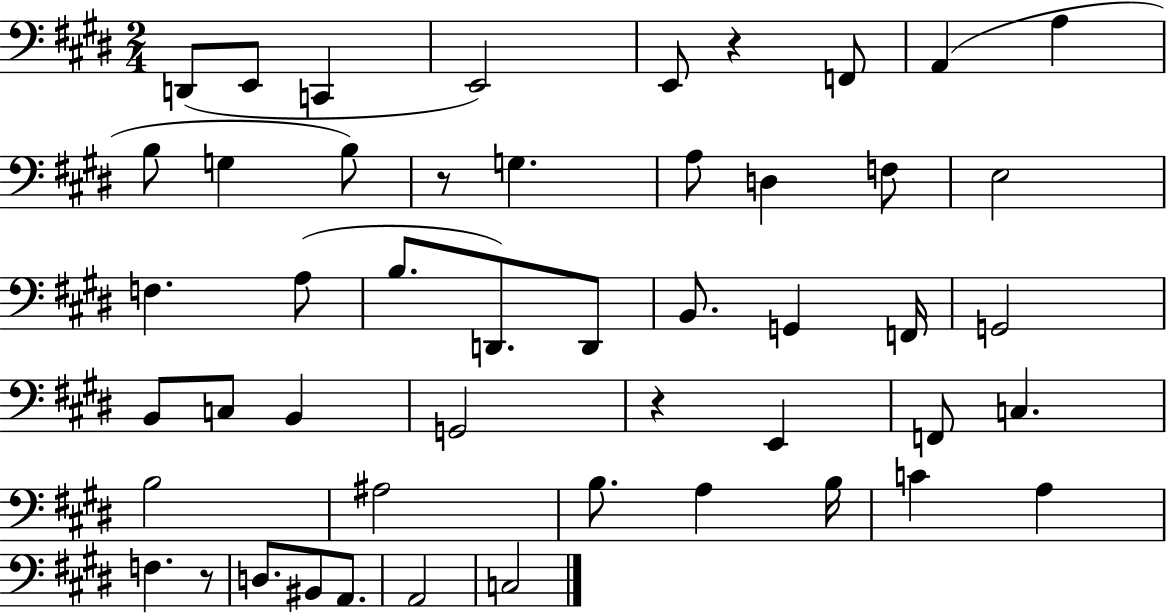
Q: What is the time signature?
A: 2/4